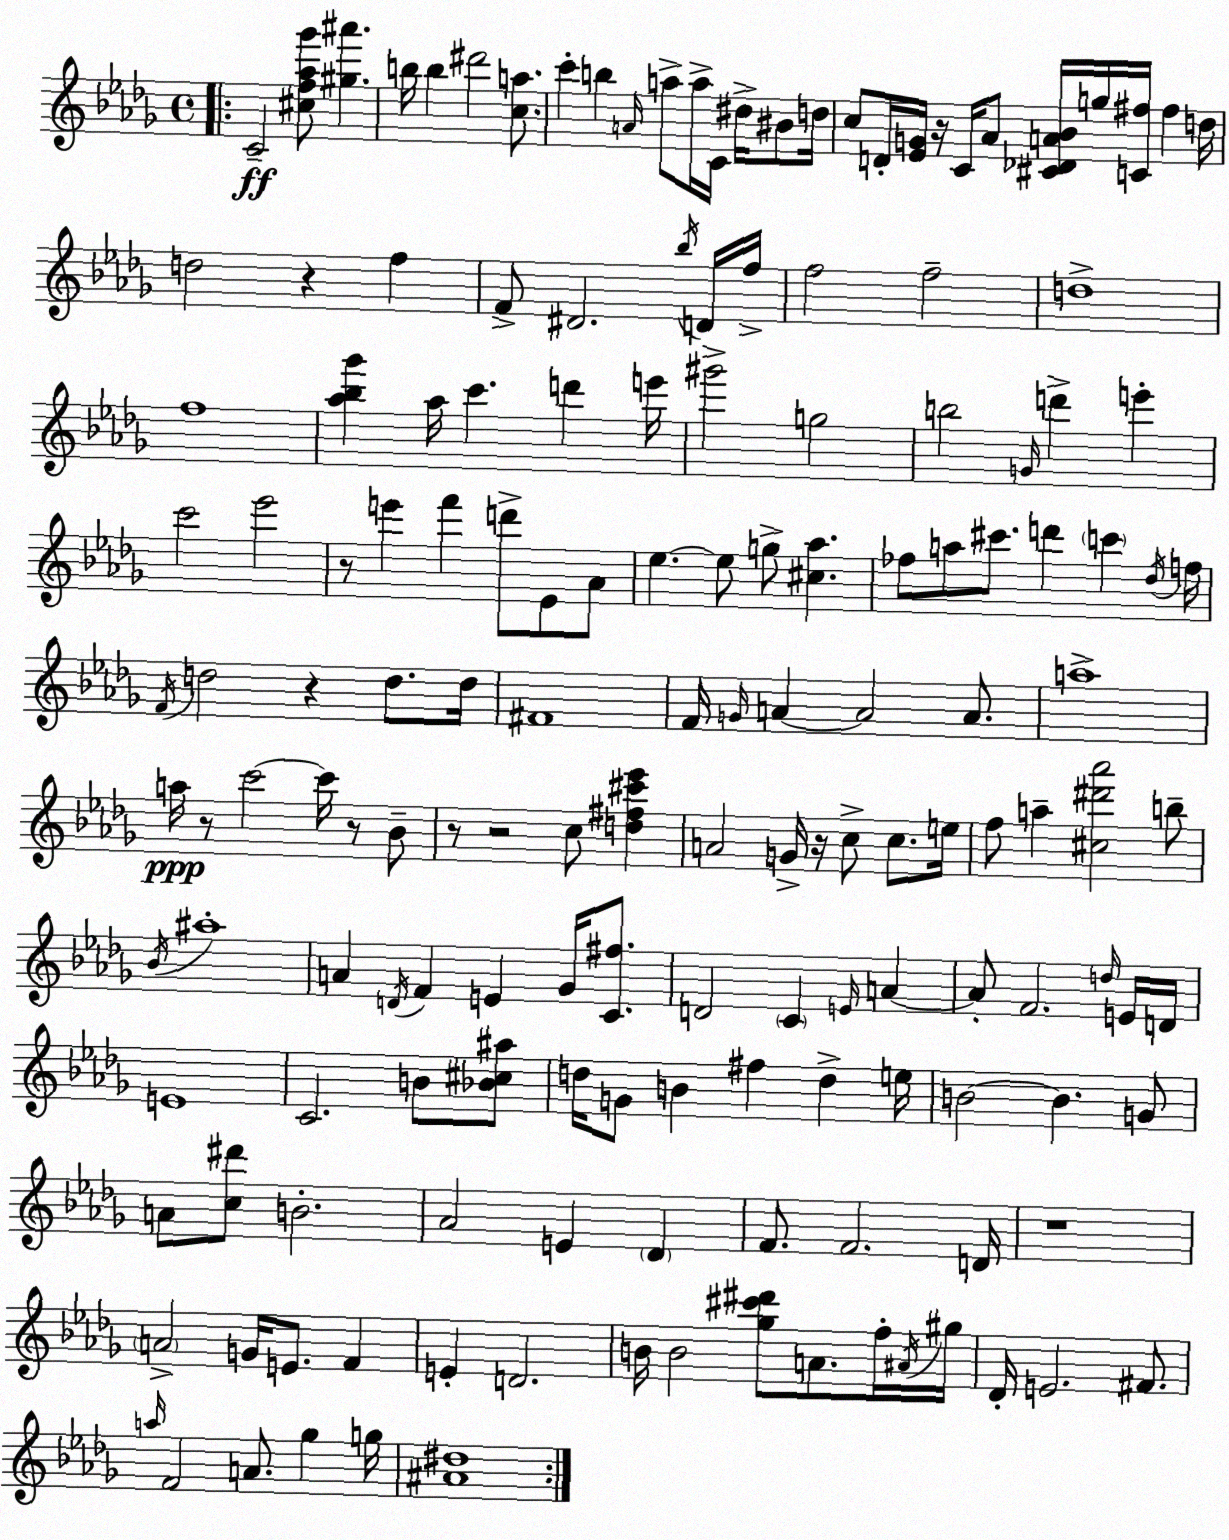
X:1
T:
M:C
L:1/8
K:Bbm
|: !ff!!tenuto!C4 [^cfag'] [^g^a']3 | =b/2 =b2 ^d'4 [c=a]3/2 | .c'2 =b2 {=A/2} !accent!=a !accent!=a/2 C/2 !accent!^d/2 ^B =d/2 | c .=D/2 [E=G]/2 z/2 C/2 A [^C_D=AB]/2 =g/2 [=C^f]/2 ^f2 =d/2 |
=d4 z2 f2 | !accent!F ^D6 {/b/2} =D/2 !accent!f/2 | f4 !tenuto!f4 | !accent!=d8 |
f8 | [abg']2 a/2 c'3 =d'2 =e'/2 | !accent!^g'4 =g4 | =b4 {=G/2} !accent!=d'2 .=e'2 |
c'4 e'4 | z =e'2 f'2 !accent!=d' _E A | e3- e !accent!=g [^ca]3 | _f =a ^c'3/2 =d'2 =c'2 {/_d/2} =f/2 |
{/F/2} =d4 z2 =d3/2 =d/2 | ^F8 | F/2 {=G/2} =A2- =A4 =A3/2 | !accent!=a8 |
!ppp!=a/2 z c'4- c'/2 z !tenuto!B | z z4 c [=d^f^c'e']2 | =A4 !accent!=G/2 z/2 !accent!c c3/2 =e/2 | f !tenuto!=a2 [^c^d'_a']4 !tenuto!=b |
{/B/2} .^a8 | =A2 {/=D/2} F2 =E2 G/2 [C^f]3/2 | =D4 C2 {=E/2} =A2- | .=A F6 {=d/2} =E/2 =D/2 |
=E8 | C6 =B [_B^c^a] | =d/2 =G =B2 ^f2 !accent!=d2 =e/2 | =B4- =B3 =G |
=A [c^d'] .=B6 | A4 =E2 D2 | F3/2 F6 =D/2 | z8 |
!accent!=A4 =G/2 =E3/2 F2 | .=E2 =D6 | =B/2 =B4 [g^c'^d'] =A3/2 .f/2 {/^A/2} ^g/2 | .D/2 =E6 ^F3/2 |
{=a/2} F4 =A3/2 g2 =g/2 | [^A^d]8 :|